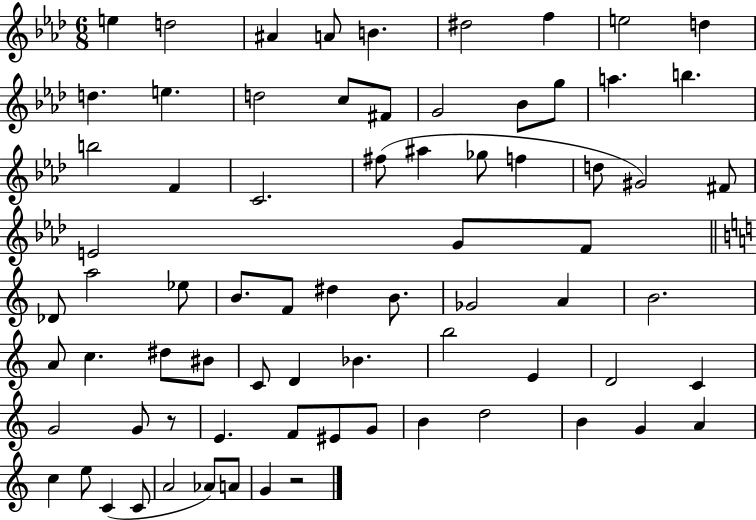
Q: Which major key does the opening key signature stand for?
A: Ab major